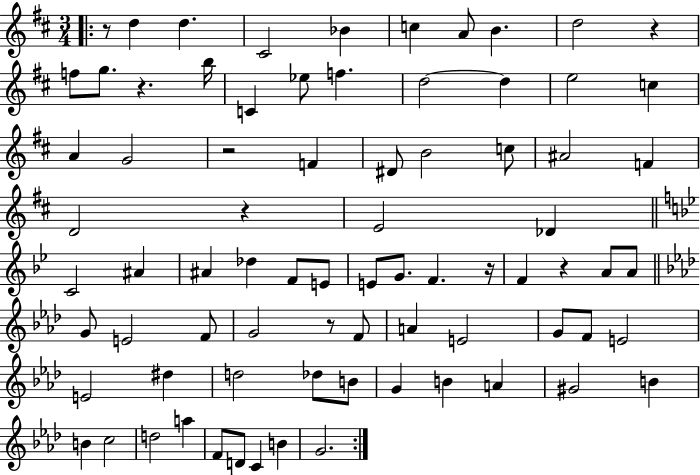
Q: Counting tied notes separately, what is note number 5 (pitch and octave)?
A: C5